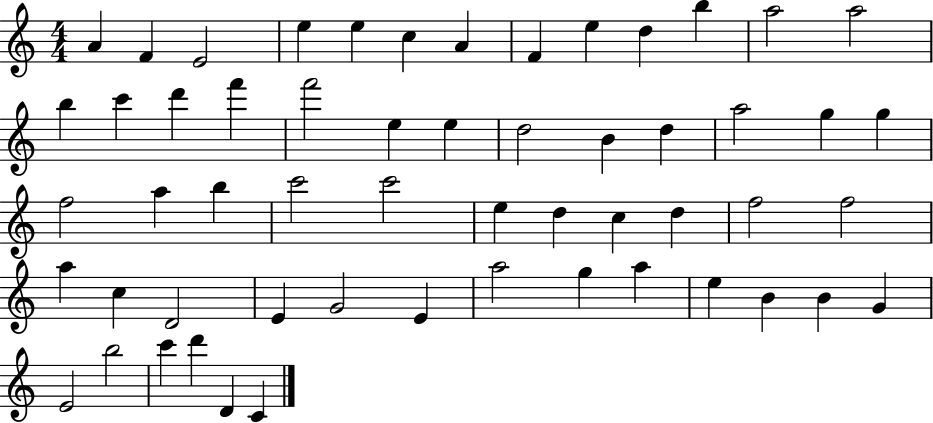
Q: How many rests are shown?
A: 0